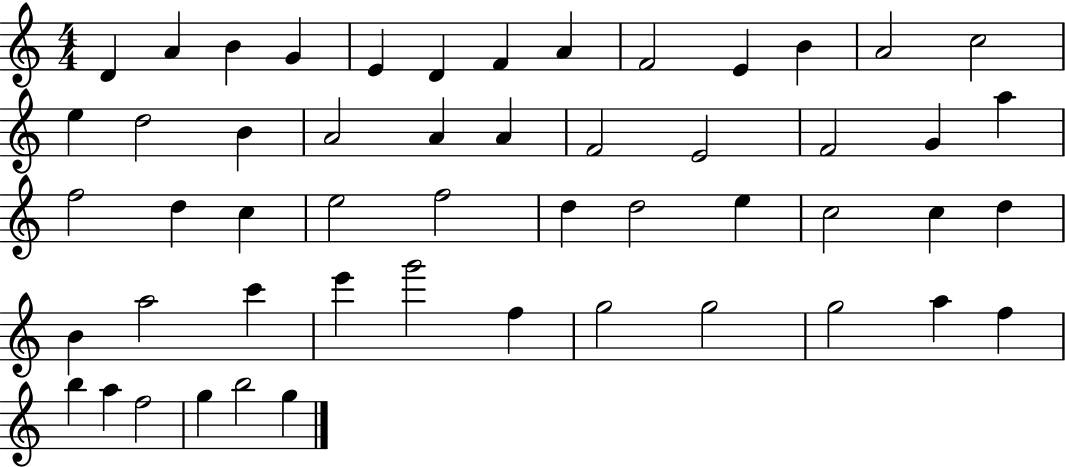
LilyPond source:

{
  \clef treble
  \numericTimeSignature
  \time 4/4
  \key c \major
  d'4 a'4 b'4 g'4 | e'4 d'4 f'4 a'4 | f'2 e'4 b'4 | a'2 c''2 | \break e''4 d''2 b'4 | a'2 a'4 a'4 | f'2 e'2 | f'2 g'4 a''4 | \break f''2 d''4 c''4 | e''2 f''2 | d''4 d''2 e''4 | c''2 c''4 d''4 | \break b'4 a''2 c'''4 | e'''4 g'''2 f''4 | g''2 g''2 | g''2 a''4 f''4 | \break b''4 a''4 f''2 | g''4 b''2 g''4 | \bar "|."
}